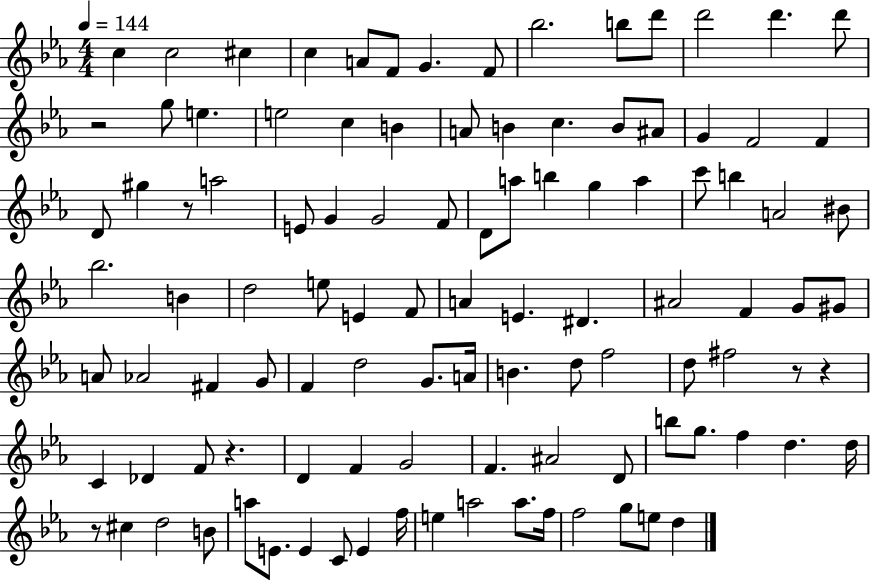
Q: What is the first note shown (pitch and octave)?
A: C5